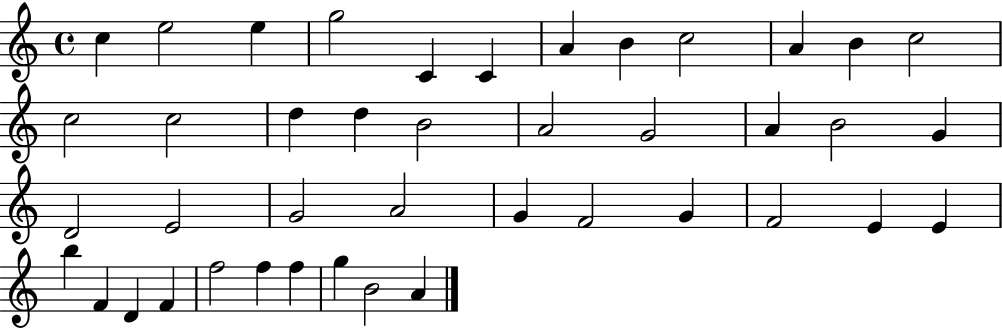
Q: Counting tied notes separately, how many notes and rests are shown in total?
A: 42